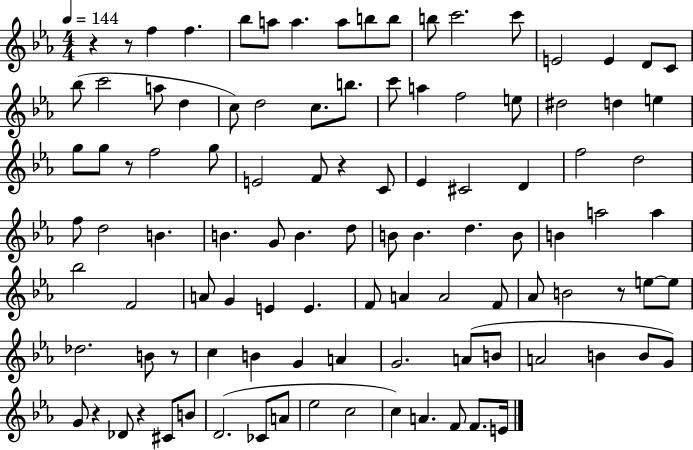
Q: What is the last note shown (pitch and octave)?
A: E4